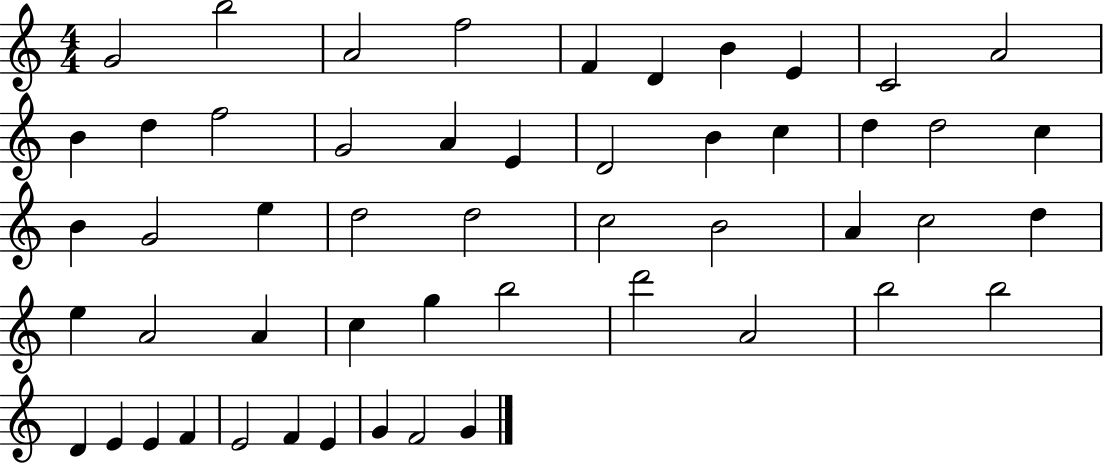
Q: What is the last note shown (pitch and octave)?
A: G4